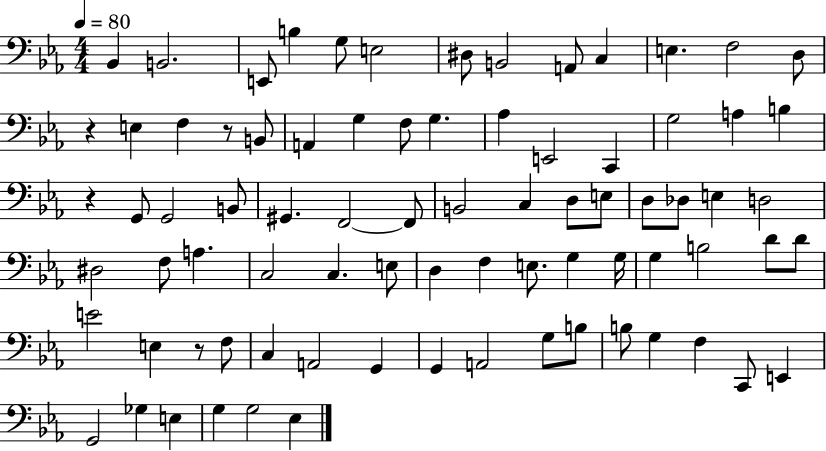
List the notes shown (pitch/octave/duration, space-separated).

Bb2/q B2/h. E2/e B3/q G3/e E3/h D#3/e B2/h A2/e C3/q E3/q. F3/h D3/e R/q E3/q F3/q R/e B2/e A2/q G3/q F3/e G3/q. Ab3/q E2/h C2/q G3/h A3/q B3/q R/q G2/e G2/h B2/e G#2/q. F2/h F2/e B2/h C3/q D3/e E3/e D3/e Db3/e E3/q D3/h D#3/h F3/e A3/q. C3/h C3/q. E3/e D3/q F3/q E3/e. G3/q G3/s G3/q B3/h D4/e D4/e E4/h E3/q R/e F3/e C3/q A2/h G2/q G2/q A2/h G3/e B3/e B3/e G3/q F3/q C2/e E2/q G2/h Gb3/q E3/q G3/q G3/h Eb3/q